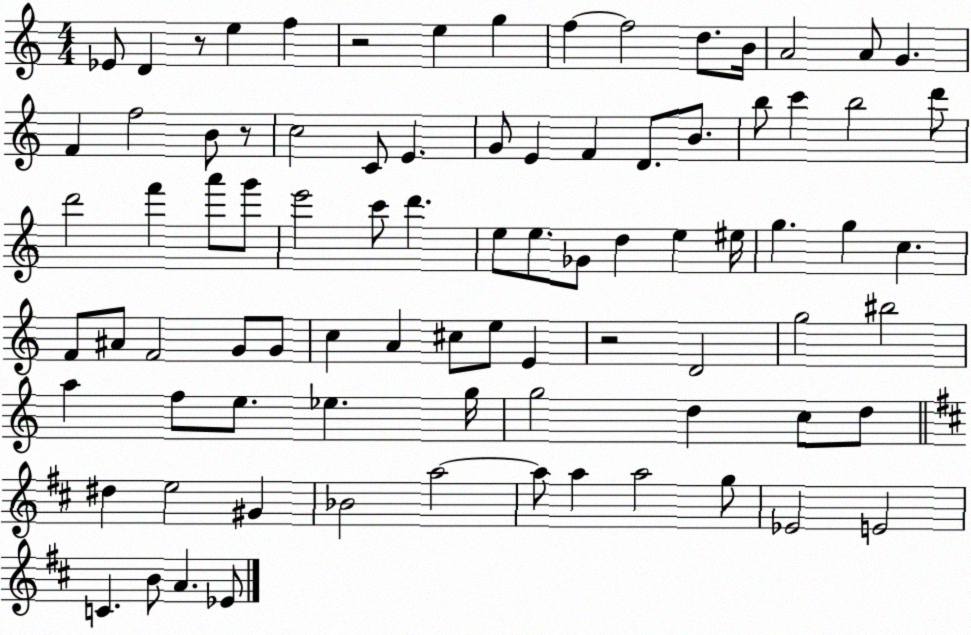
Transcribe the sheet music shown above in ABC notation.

X:1
T:
M:4/4
L:1/8
K:C
_E D2 z =e2 f2 | z4 e2 g2 | f2- f4 d3/2 B/2 | A4 A G3 |
F2 f4 B z | c4 C E3 | G E2 F2 D3/2 B3/2 | b c'2 b4 d' |
d'4 f'2 a' g' | e'4 c' d'3 | e e3/2 _G d2 e2 ^e/2 | g3 g2 c3 |
F ^A F4 G G | c2 A2 ^c e E2 | z4 D4 | g4 ^b4 |
a2 f e3/2 _e3 g/2 | g4 d2 c d ||
K:D
^d2 e4 ^G2 | _B4 a4- | a a2 a4 g | _E4 =E4 |
=C3 B A3 _E |]